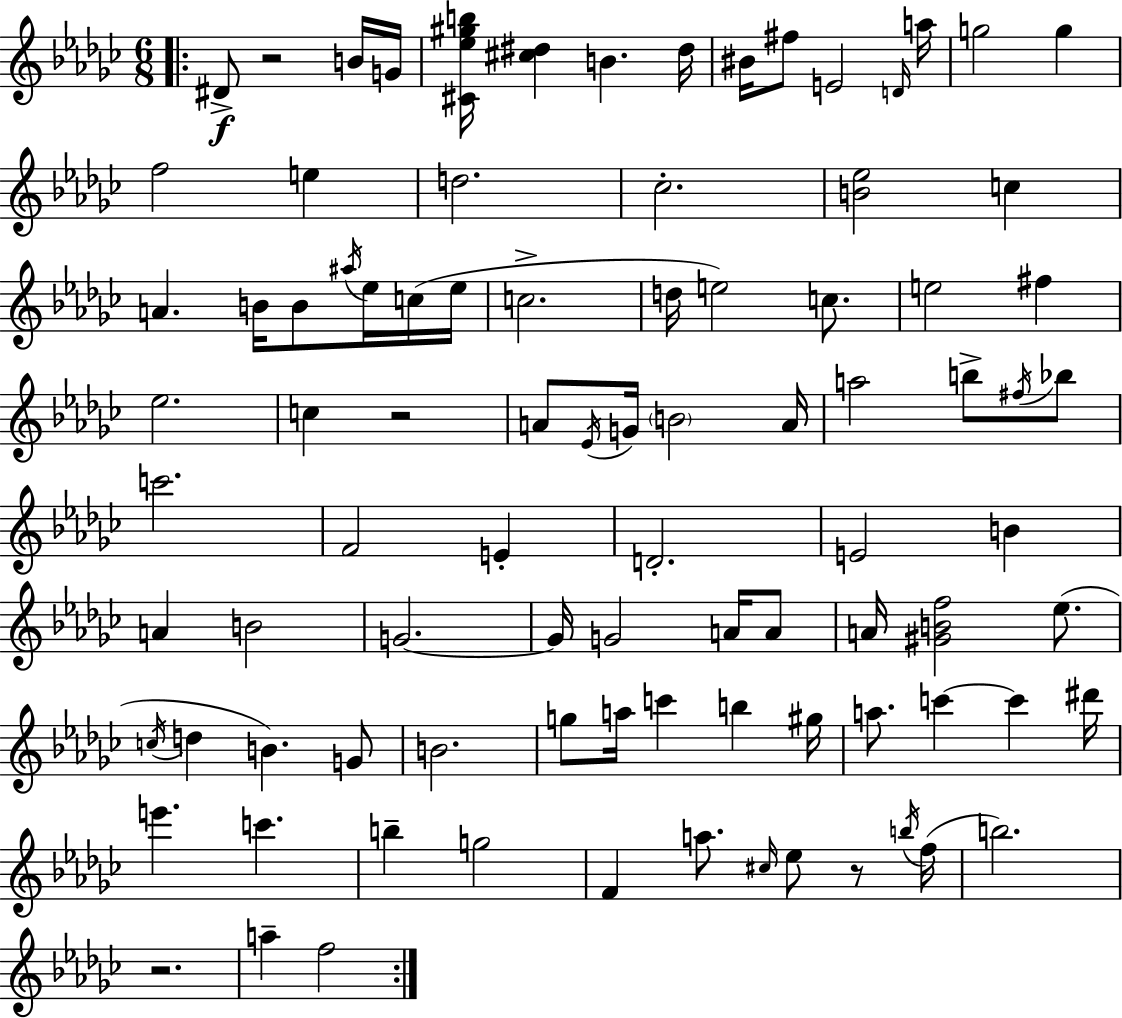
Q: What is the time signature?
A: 6/8